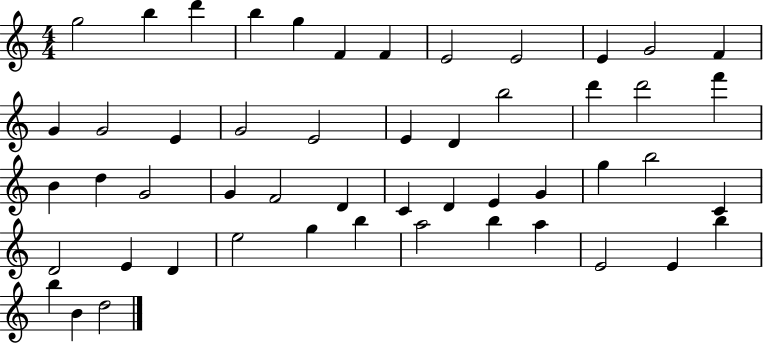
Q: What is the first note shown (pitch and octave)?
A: G5